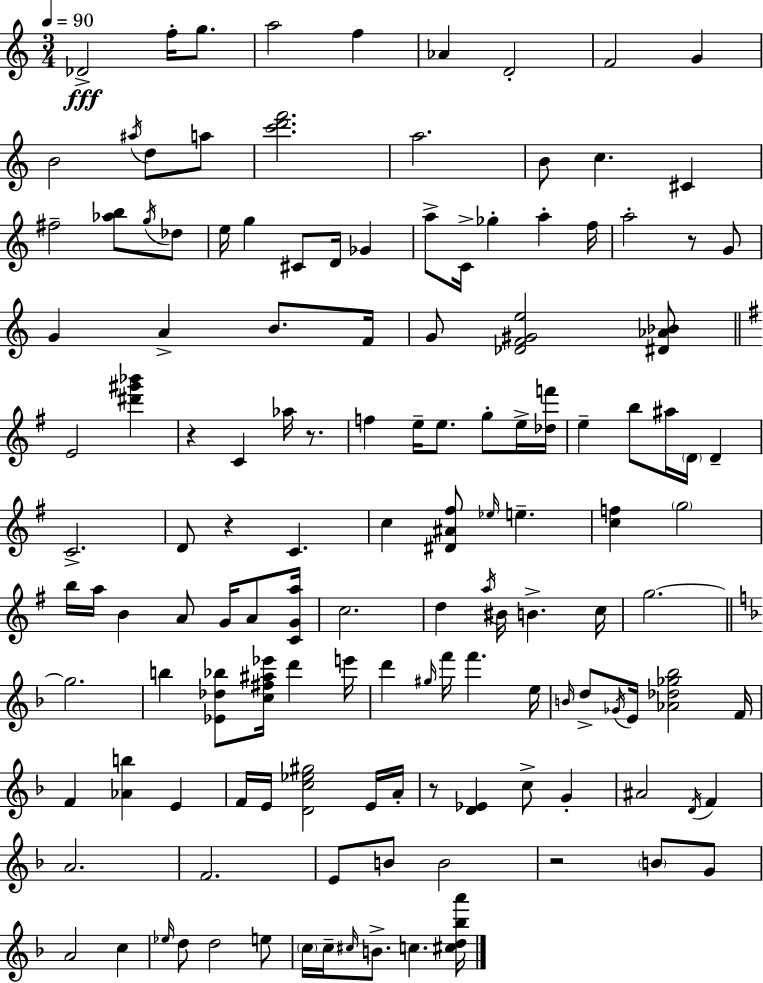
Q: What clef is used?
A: treble